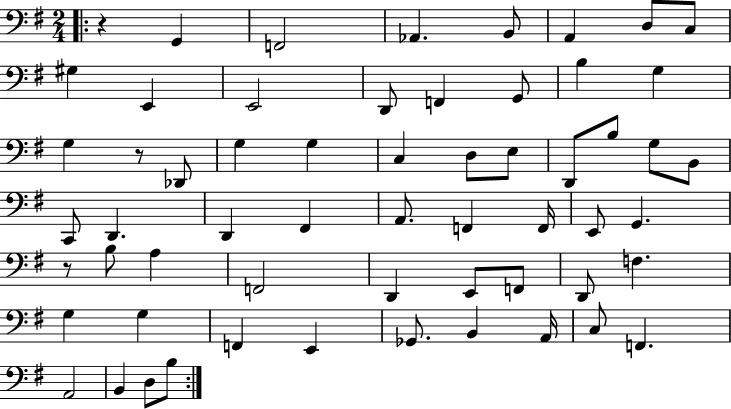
R/q G2/q F2/h Ab2/q. B2/e A2/q D3/e C3/e G#3/q E2/q E2/h D2/e F2/q G2/e B3/q G3/q G3/q R/e Db2/e G3/q G3/q C3/q D3/e E3/e D2/e B3/e G3/e B2/e C2/e D2/q. D2/q F#2/q A2/e. F2/q F2/s E2/e G2/q. R/e B3/e A3/q F2/h D2/q E2/e F2/e D2/e F3/q. G3/q G3/q F2/q E2/q Gb2/e. B2/q A2/s C3/e F2/q. A2/h B2/q D3/e B3/e